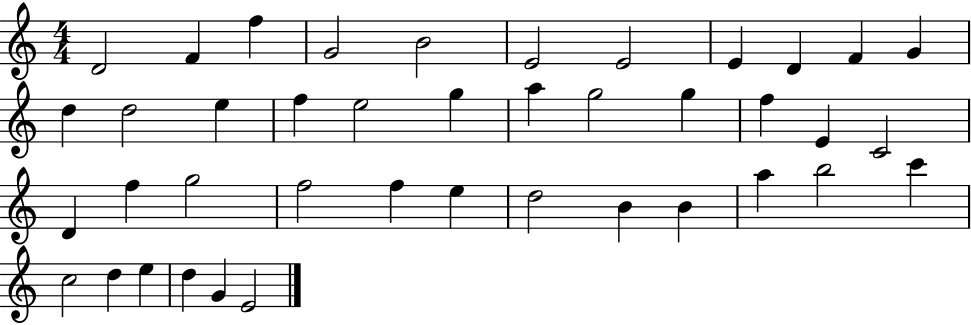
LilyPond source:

{
  \clef treble
  \numericTimeSignature
  \time 4/4
  \key c \major
  d'2 f'4 f''4 | g'2 b'2 | e'2 e'2 | e'4 d'4 f'4 g'4 | \break d''4 d''2 e''4 | f''4 e''2 g''4 | a''4 g''2 g''4 | f''4 e'4 c'2 | \break d'4 f''4 g''2 | f''2 f''4 e''4 | d''2 b'4 b'4 | a''4 b''2 c'''4 | \break c''2 d''4 e''4 | d''4 g'4 e'2 | \bar "|."
}